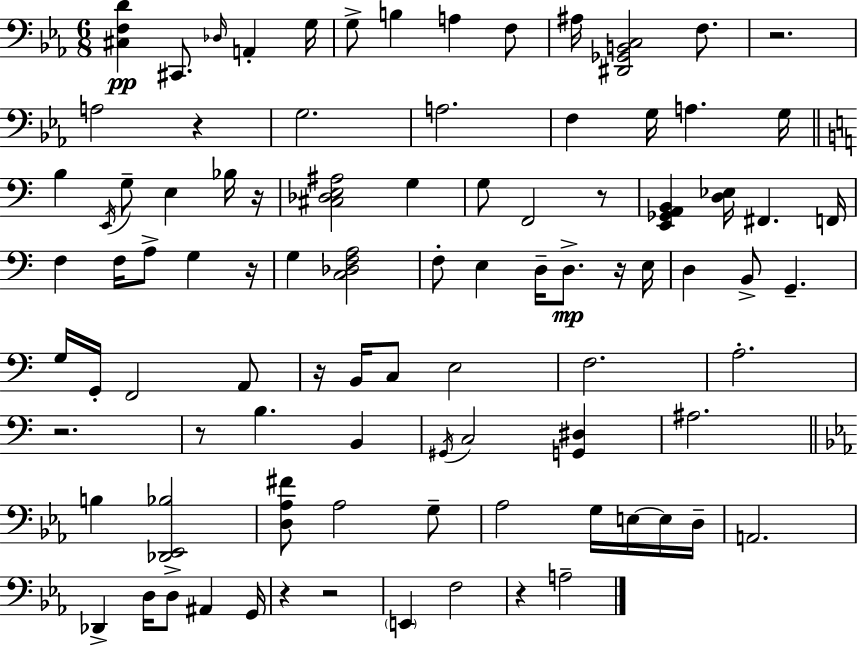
{
  \clef bass
  \numericTimeSignature
  \time 6/8
  \key c \minor
  <cis f d'>4\pp cis,8. \grace { des16 } a,4-. g16 | g8-> b4 a4 f8 | ais16 <dis, ges, b, c>2 f8. | r2. | \break a2 r4 | g2. | a2. | f4 g16 a4. g16 | \break \bar "||" \break \key c \major b4 \acciaccatura { e,16 } g8-- e4 bes16 r16 | <cis des e ais>2 g4 | g8 f,2 r8 | <e, ges, a, b,>4 <d ees>16 fis,4. f,16 | \break f4 f16 a8-> g4 r16 | g4 <c des f a>2 | f8-. e4 d16-- d8.->\mp r16 e16 | d4 b,8-> g,4.-- | \break g16 g,16-. f,2 a,8 | r16 b,16 c8 e2 | f2. | a2.-. | \break r2. | r8 b4. b,4 | \acciaccatura { gis,16 } c2 <g, dis>4 | ais2. | \break \bar "||" \break \key ees \major b4 <des, ees, bes>2 | <d aes fis'>8 aes2 g8-- | aes2 g16 e16~ e16 d16-- | a,2. | \break des,4-> d16 d8-> ais,4 g,16 | r4 r2 | \parenthesize e,4 f2 | r4 a2-- | \break \bar "|."
}